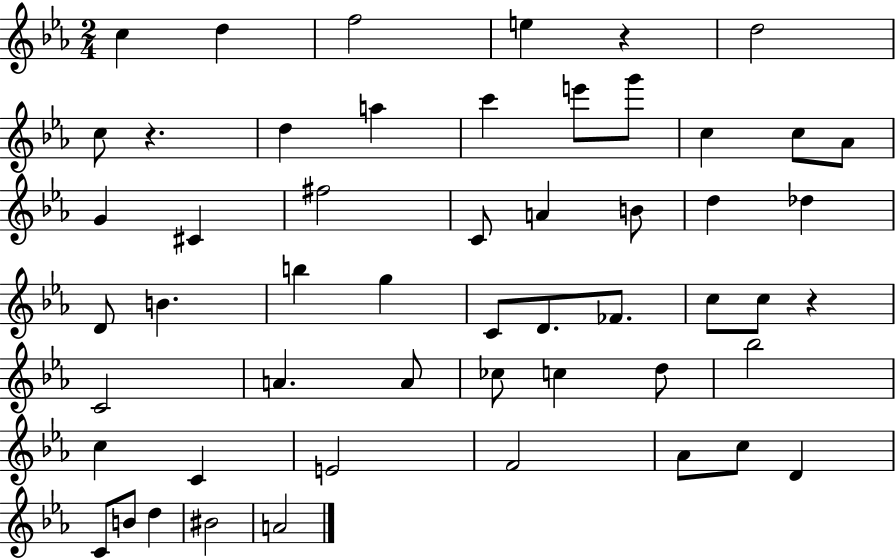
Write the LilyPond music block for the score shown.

{
  \clef treble
  \numericTimeSignature
  \time 2/4
  \key ees \major
  c''4 d''4 | f''2 | e''4 r4 | d''2 | \break c''8 r4. | d''4 a''4 | c'''4 e'''8 g'''8 | c''4 c''8 aes'8 | \break g'4 cis'4 | fis''2 | c'8 a'4 b'8 | d''4 des''4 | \break d'8 b'4. | b''4 g''4 | c'8 d'8. fes'8. | c''8 c''8 r4 | \break c'2 | a'4. a'8 | ces''8 c''4 d''8 | bes''2 | \break c''4 c'4 | e'2 | f'2 | aes'8 c''8 d'4 | \break c'8 b'8 d''4 | bis'2 | a'2 | \bar "|."
}